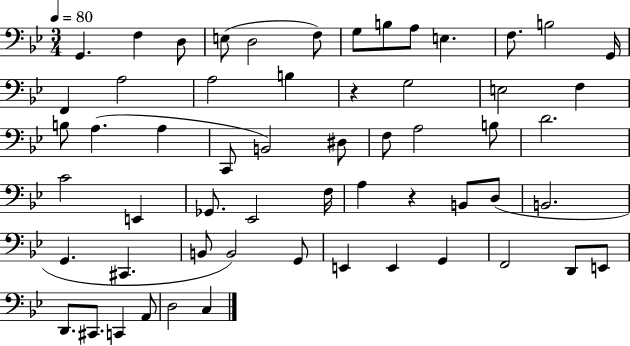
X:1
T:
M:3/4
L:1/8
Q:1/4=80
K:Bb clef=bass
G,,3 F,2 D, | (=E, D,4 F,) | G, =B, A, =E,3 | F,3/2 =B,4 G,,/2 |
F,,2 A,4 | A,4 =B,2 | z2 G,4 | =E,4 F,2 |
=B, (A,3 A,2 | C,, =B,,4) ^D, | F, A,4 =B, | D6 |
C4 =E,,2 | _G,,3/2 E,,4 F,/2 | A,2 z2 =B,, (D, | =B,,6 |
G,,3 ^C,,3 | =B,, =B,,4) G,, | =E,,2 =E,,2 G,,2 | F,,4 D,, =E,, |
D,,3/2 ^C,,3/2 =C,,2 A,, | D,4 C,2 |]